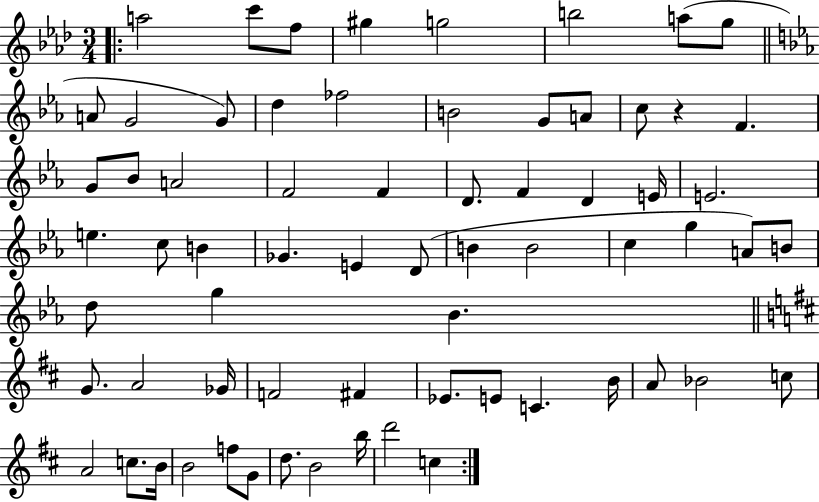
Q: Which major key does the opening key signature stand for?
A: Ab major